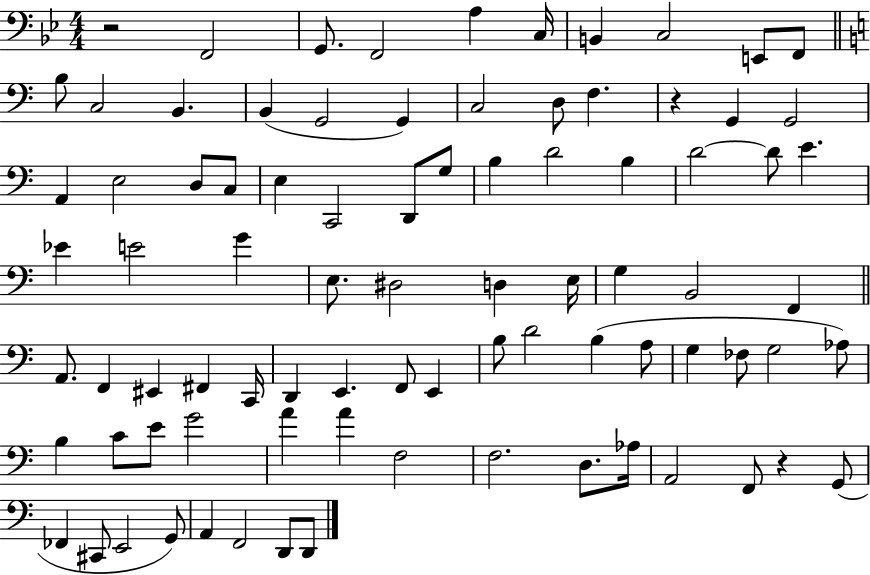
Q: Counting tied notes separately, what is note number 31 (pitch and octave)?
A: B3